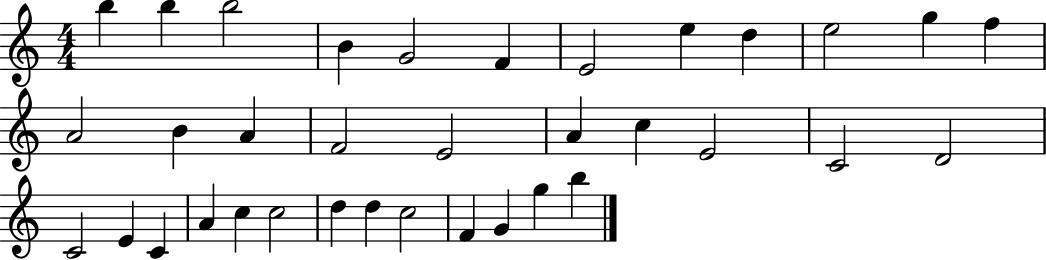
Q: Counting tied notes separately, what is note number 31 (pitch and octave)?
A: C5